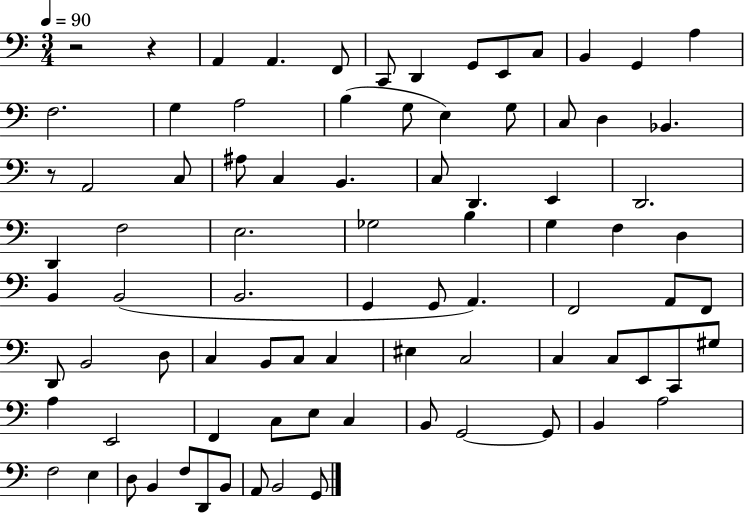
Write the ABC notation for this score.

X:1
T:
M:3/4
L:1/8
Q:1/4=90
K:C clef=bass
z4 z2 | A,,2 A,,3 F,, | C,, D,,2 G,, E,, C, | B,,2 G,,2 A,2 |
F,6 | G,2 A,4 | (B,2 G, E,2) G, | C, D,2 _B,,3 |
z A,,4 C, | ^A, C,2 B,,3 | C, D,,3 E,,2 | D,,6 |
D,,2 F,4 | E,6 | _G,4 B,2 | G,2 F,2 D,2 |
B,,2 (B,,4 | B,,6 | G,,2 G,, A,,3) | F,,4 A,, F,, |
D,, B,,4 D, | C,2 B,, C, C,2 | ^E,2 C,4 | C,2 C, E,, C,, ^G, |
A,2 E,,4 | F,,2 C, E, C,2 | B,, G,,4- G,, | B,,2 A,4 |
F,4 E,2 | D, B,,2 F, D,, B,, | A,, B,,4 G,, |]